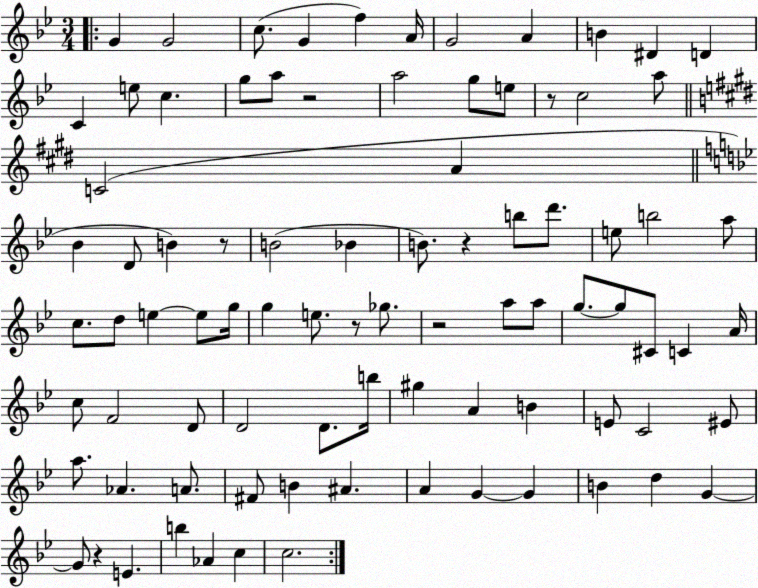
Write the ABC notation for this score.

X:1
T:
M:3/4
L:1/8
K:Bb
|: G2 G4 | (c3/2 G2 f2) A/2 | G4 A2 | =B2 ^D2 =D2 |
C2 =e c3 | g a z4 | a4 g =e | z c4 a ||
K:E
(=C4 A2 ||
K:Bb
B2 D =B2) z | (=B4 _B2 | =B3/2) z2 =b d'3/2 | =e =b4 a |
c3/2 d =e2- =e g/2 | g2 =e3/2 z _g3/2 | z4 a a | g3/2- g ^C =C2 A/2 |
c F4 D | D4 D3/2 =b/2 | ^g2 A2 =B2 | =E C4 ^E |
a3/2 _A3 =A3/2 | ^F =B2 ^A3 | A2 G2- G2 | =B2 d2 G2- |
G z2 =E3 | =b2 _A2 c2 | c6 :|